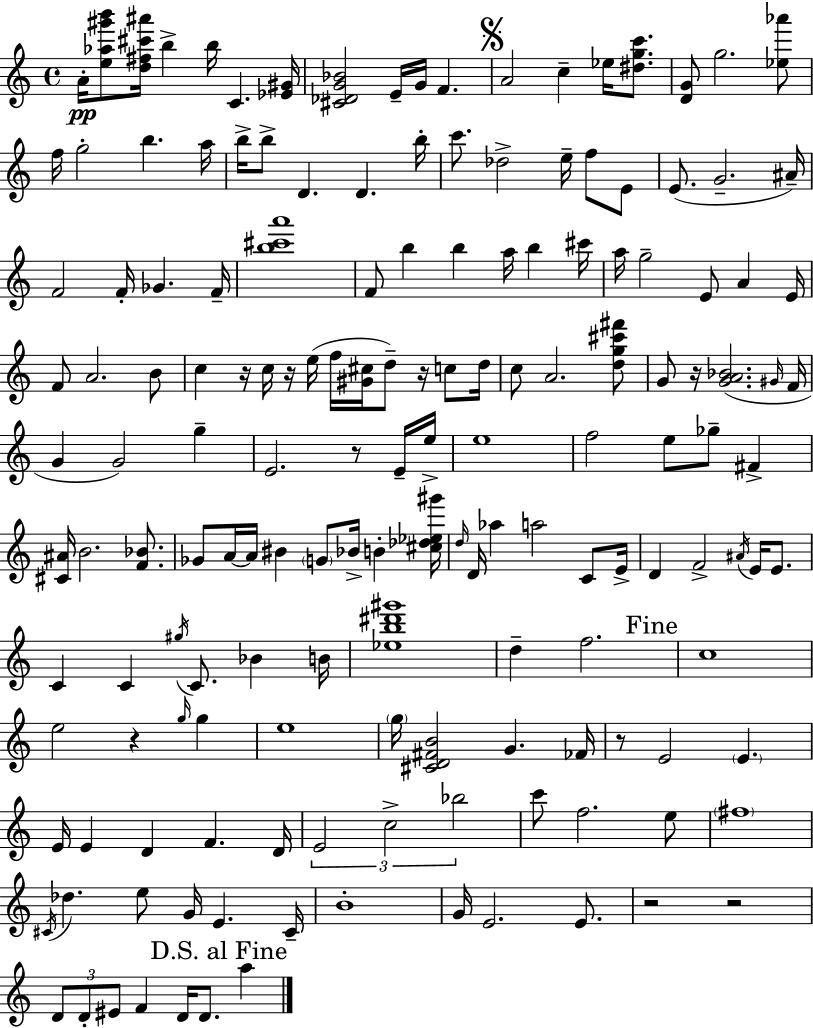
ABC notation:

X:1
T:
M:C
L:1/8
K:Am
!pp!.A/2 [e_a^g'b'] [d^f^c'^a']/2 !accent!b2 b/2 =C3 [_E^G]/2 | [^C_DG_B]4 !tenuto!E/2 G/2 F3 !segno!| A4 !tenuto!c2 _e/2 [^dgc']3/2 | [DG] g6 [_e_a'] |
f/2 .g4 b3 a/2 | !accent!b/2 !accent!b D3 D3 .b/2 | c'3/2 !accent!_d4 !tenuto!e/2 f E | (E3/2 !tenuto!G6 !tenuto!^A/2) |
F4 .F/2 _G3 !tenuto!F/2 | [b^c'a']8 | F b2 b2 a/2 b2 ^c'/2 | a/2 !tenuto!g4 E A2 E/2 |
F A6 B | c2 z/2 c/2 z/2 (e/2 f/2 [^G^c]/2 !tenuto!d) z/2 =c d/2 | c A6 [dg^c'^f'] | G z/2 ([GA_B]6 {^G/2} F/2 |
G2 G4) !tenuto!g2 | E6 z !tenuto!E/2 !accent!e/2 | e8 | f4 e !tenuto!_g !accent!^F2 |
[^C^A]/2 B6 [F_B]3/2 | _G A/2- A/2 ^B2 =G !accent!_B/2 .=B2 [^c_d_e^g']/2 | {d/2} D/2 _a2 =a4 C !accent!E/2 | D2 !accent!F4 {/^A/2} E/2 E3/2 |
C2 C2 {/^g/2} C3/2 _B2 =B/2 | [_eb^d'^g']8 | !tenuto!d2 f6 "^Fine"| c8 |
e4 z2 {g/2} g2 | e8 | g/2 [^CD^FB]4 G3 _F/2 | z E4 E3 |
E/2 E2 D2 F3 D/2 | (3E4 !accent!c4 _b4 | c' f6 e | ^f8 |
{/^C/2} _d3 e G/2 E3 !tenuto!^C/2 | .B8 | G/2 E6 E3/2 | z4 z4 |
(3D .D ^E F2 D/2 D3/2 a2 "^D.S. al Fine"|]